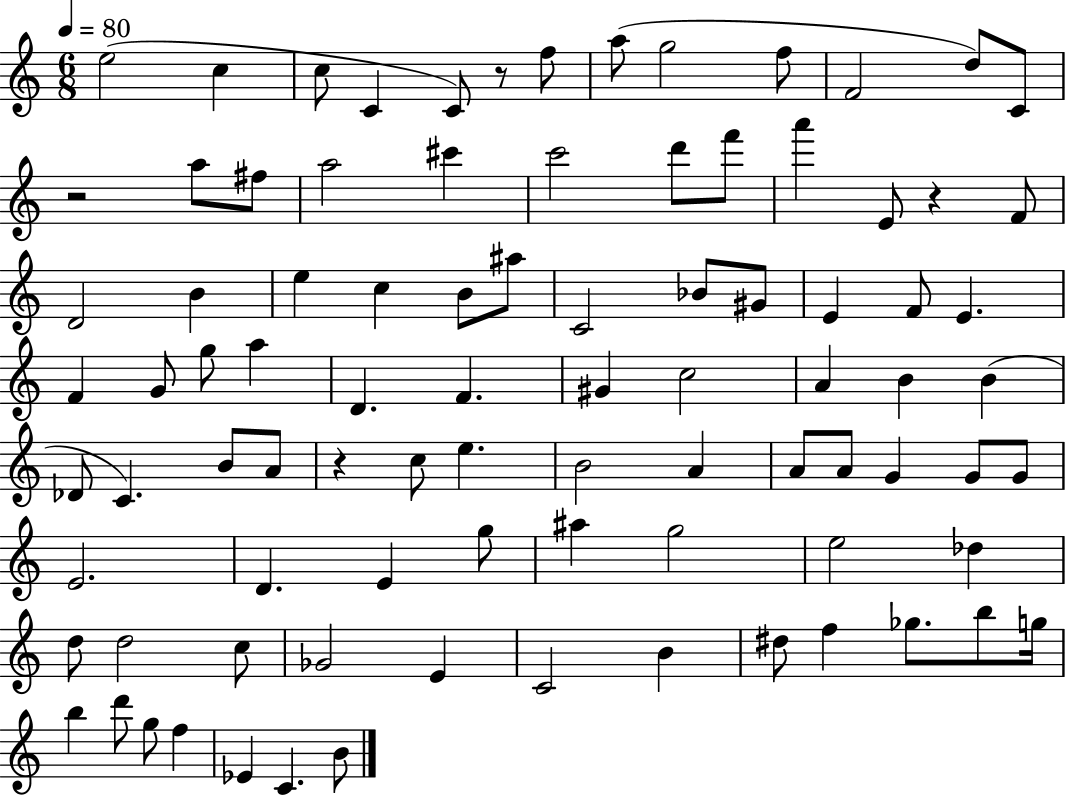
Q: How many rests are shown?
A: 4